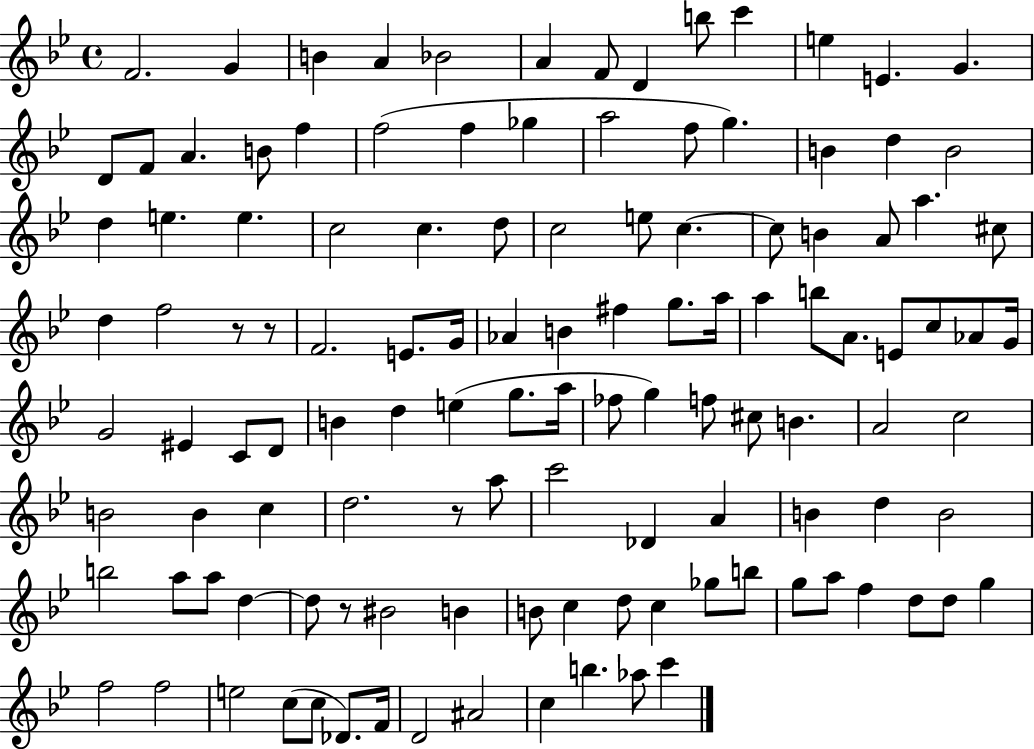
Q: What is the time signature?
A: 4/4